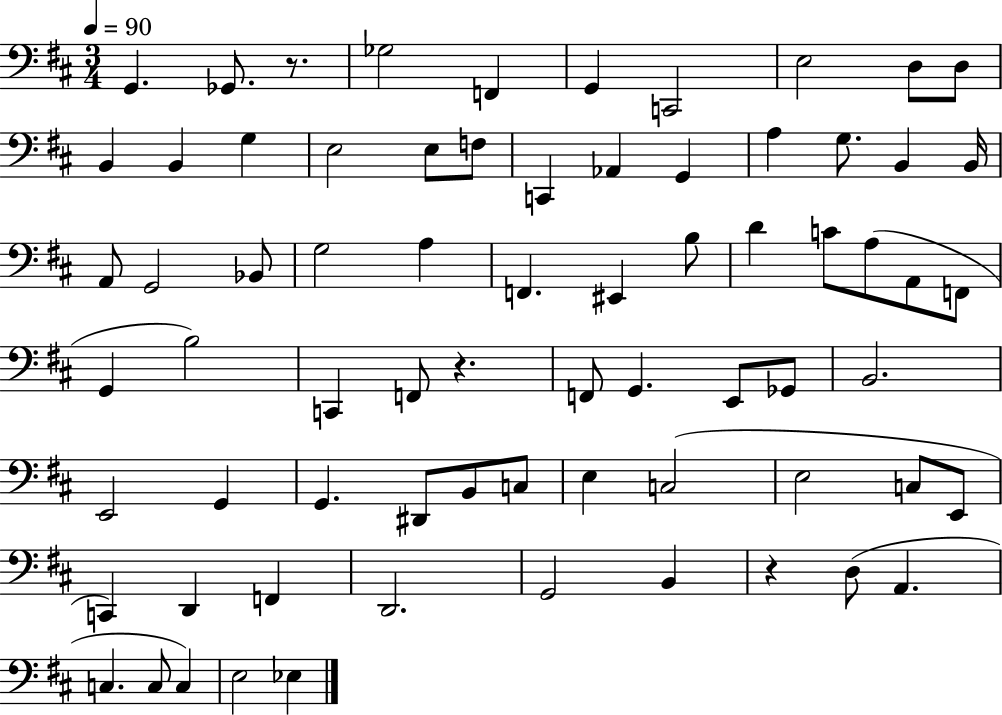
X:1
T:
M:3/4
L:1/8
Q:1/4=90
K:D clef=bass
G,,3 _G,,3/2 z3/2 | _G,4 =F,,2 | G,,2 =C,,4 | E,4 D, D, |
B,,2 B,,2 G,2 | E,4 E, =F, | =C,,2 _A,,2 G,,2 | A,2 G,3/2 B,,2 B,,/2 |
A,, G,,4 _B,, | G,4 A,2 | =F,,3 ^E,,2 B, | D2 =C (A, A,, =F,, |
G,,2 B,4) | =C,,2 =F,, z3 | =F,, G,,3 E,, _G,, | B,,6 |
E,,4 G,,2 | G,,3 ^D,, B,, =C, | E,2 (=C,4 | E,4 =C, E,, |
=C,,2) D,,2 =F,,2 | D,,6 | G,,4 B,,2 | z2 (D, A,,3 |
=C,3 =C, =C,2) | E,4 _E,2 |]